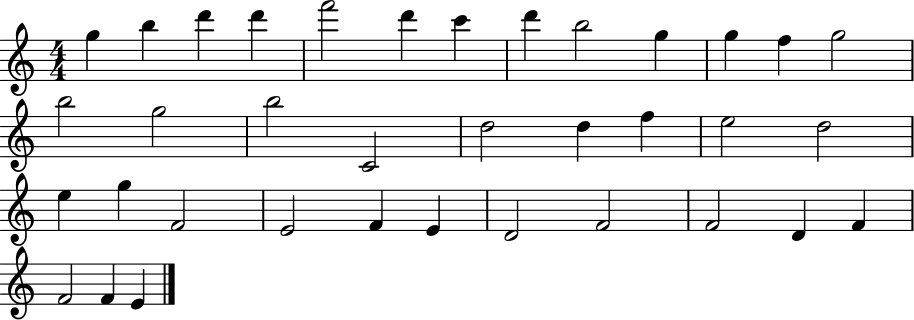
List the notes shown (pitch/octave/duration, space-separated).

G5/q B5/q D6/q D6/q F6/h D6/q C6/q D6/q B5/h G5/q G5/q F5/q G5/h B5/h G5/h B5/h C4/h D5/h D5/q F5/q E5/h D5/h E5/q G5/q F4/h E4/h F4/q E4/q D4/h F4/h F4/h D4/q F4/q F4/h F4/q E4/q